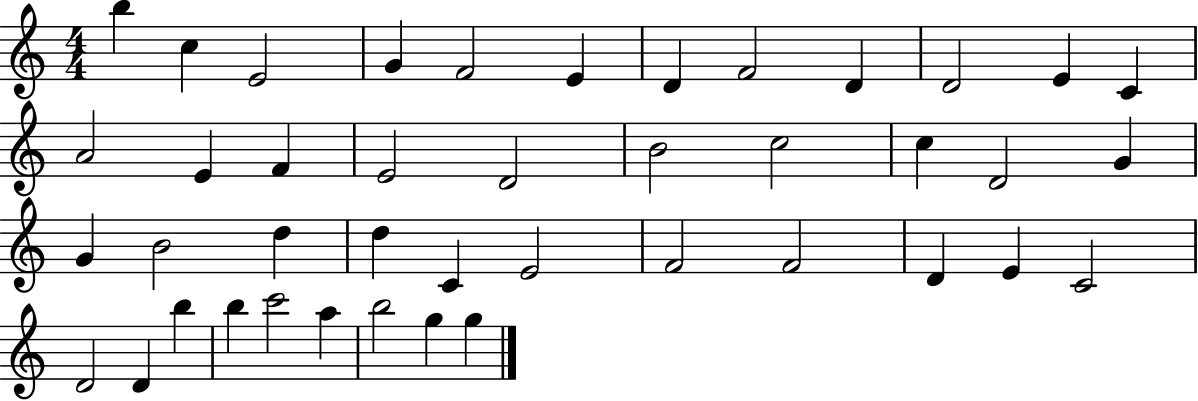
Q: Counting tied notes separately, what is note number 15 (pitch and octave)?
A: F4